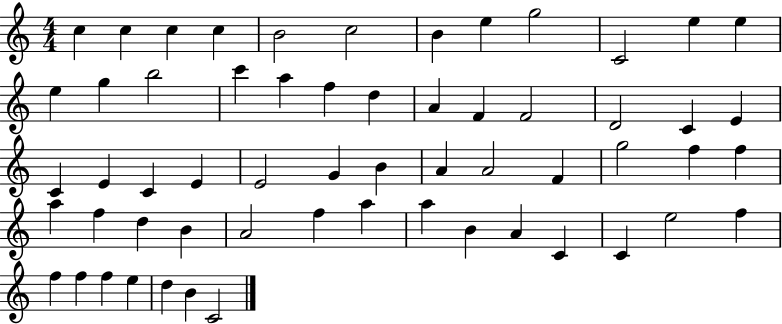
C5/q C5/q C5/q C5/q B4/h C5/h B4/q E5/q G5/h C4/h E5/q E5/q E5/q G5/q B5/h C6/q A5/q F5/q D5/q A4/q F4/q F4/h D4/h C4/q E4/q C4/q E4/q C4/q E4/q E4/h G4/q B4/q A4/q A4/h F4/q G5/h F5/q F5/q A5/q F5/q D5/q B4/q A4/h F5/q A5/q A5/q B4/q A4/q C4/q C4/q E5/h F5/q F5/q F5/q F5/q E5/q D5/q B4/q C4/h